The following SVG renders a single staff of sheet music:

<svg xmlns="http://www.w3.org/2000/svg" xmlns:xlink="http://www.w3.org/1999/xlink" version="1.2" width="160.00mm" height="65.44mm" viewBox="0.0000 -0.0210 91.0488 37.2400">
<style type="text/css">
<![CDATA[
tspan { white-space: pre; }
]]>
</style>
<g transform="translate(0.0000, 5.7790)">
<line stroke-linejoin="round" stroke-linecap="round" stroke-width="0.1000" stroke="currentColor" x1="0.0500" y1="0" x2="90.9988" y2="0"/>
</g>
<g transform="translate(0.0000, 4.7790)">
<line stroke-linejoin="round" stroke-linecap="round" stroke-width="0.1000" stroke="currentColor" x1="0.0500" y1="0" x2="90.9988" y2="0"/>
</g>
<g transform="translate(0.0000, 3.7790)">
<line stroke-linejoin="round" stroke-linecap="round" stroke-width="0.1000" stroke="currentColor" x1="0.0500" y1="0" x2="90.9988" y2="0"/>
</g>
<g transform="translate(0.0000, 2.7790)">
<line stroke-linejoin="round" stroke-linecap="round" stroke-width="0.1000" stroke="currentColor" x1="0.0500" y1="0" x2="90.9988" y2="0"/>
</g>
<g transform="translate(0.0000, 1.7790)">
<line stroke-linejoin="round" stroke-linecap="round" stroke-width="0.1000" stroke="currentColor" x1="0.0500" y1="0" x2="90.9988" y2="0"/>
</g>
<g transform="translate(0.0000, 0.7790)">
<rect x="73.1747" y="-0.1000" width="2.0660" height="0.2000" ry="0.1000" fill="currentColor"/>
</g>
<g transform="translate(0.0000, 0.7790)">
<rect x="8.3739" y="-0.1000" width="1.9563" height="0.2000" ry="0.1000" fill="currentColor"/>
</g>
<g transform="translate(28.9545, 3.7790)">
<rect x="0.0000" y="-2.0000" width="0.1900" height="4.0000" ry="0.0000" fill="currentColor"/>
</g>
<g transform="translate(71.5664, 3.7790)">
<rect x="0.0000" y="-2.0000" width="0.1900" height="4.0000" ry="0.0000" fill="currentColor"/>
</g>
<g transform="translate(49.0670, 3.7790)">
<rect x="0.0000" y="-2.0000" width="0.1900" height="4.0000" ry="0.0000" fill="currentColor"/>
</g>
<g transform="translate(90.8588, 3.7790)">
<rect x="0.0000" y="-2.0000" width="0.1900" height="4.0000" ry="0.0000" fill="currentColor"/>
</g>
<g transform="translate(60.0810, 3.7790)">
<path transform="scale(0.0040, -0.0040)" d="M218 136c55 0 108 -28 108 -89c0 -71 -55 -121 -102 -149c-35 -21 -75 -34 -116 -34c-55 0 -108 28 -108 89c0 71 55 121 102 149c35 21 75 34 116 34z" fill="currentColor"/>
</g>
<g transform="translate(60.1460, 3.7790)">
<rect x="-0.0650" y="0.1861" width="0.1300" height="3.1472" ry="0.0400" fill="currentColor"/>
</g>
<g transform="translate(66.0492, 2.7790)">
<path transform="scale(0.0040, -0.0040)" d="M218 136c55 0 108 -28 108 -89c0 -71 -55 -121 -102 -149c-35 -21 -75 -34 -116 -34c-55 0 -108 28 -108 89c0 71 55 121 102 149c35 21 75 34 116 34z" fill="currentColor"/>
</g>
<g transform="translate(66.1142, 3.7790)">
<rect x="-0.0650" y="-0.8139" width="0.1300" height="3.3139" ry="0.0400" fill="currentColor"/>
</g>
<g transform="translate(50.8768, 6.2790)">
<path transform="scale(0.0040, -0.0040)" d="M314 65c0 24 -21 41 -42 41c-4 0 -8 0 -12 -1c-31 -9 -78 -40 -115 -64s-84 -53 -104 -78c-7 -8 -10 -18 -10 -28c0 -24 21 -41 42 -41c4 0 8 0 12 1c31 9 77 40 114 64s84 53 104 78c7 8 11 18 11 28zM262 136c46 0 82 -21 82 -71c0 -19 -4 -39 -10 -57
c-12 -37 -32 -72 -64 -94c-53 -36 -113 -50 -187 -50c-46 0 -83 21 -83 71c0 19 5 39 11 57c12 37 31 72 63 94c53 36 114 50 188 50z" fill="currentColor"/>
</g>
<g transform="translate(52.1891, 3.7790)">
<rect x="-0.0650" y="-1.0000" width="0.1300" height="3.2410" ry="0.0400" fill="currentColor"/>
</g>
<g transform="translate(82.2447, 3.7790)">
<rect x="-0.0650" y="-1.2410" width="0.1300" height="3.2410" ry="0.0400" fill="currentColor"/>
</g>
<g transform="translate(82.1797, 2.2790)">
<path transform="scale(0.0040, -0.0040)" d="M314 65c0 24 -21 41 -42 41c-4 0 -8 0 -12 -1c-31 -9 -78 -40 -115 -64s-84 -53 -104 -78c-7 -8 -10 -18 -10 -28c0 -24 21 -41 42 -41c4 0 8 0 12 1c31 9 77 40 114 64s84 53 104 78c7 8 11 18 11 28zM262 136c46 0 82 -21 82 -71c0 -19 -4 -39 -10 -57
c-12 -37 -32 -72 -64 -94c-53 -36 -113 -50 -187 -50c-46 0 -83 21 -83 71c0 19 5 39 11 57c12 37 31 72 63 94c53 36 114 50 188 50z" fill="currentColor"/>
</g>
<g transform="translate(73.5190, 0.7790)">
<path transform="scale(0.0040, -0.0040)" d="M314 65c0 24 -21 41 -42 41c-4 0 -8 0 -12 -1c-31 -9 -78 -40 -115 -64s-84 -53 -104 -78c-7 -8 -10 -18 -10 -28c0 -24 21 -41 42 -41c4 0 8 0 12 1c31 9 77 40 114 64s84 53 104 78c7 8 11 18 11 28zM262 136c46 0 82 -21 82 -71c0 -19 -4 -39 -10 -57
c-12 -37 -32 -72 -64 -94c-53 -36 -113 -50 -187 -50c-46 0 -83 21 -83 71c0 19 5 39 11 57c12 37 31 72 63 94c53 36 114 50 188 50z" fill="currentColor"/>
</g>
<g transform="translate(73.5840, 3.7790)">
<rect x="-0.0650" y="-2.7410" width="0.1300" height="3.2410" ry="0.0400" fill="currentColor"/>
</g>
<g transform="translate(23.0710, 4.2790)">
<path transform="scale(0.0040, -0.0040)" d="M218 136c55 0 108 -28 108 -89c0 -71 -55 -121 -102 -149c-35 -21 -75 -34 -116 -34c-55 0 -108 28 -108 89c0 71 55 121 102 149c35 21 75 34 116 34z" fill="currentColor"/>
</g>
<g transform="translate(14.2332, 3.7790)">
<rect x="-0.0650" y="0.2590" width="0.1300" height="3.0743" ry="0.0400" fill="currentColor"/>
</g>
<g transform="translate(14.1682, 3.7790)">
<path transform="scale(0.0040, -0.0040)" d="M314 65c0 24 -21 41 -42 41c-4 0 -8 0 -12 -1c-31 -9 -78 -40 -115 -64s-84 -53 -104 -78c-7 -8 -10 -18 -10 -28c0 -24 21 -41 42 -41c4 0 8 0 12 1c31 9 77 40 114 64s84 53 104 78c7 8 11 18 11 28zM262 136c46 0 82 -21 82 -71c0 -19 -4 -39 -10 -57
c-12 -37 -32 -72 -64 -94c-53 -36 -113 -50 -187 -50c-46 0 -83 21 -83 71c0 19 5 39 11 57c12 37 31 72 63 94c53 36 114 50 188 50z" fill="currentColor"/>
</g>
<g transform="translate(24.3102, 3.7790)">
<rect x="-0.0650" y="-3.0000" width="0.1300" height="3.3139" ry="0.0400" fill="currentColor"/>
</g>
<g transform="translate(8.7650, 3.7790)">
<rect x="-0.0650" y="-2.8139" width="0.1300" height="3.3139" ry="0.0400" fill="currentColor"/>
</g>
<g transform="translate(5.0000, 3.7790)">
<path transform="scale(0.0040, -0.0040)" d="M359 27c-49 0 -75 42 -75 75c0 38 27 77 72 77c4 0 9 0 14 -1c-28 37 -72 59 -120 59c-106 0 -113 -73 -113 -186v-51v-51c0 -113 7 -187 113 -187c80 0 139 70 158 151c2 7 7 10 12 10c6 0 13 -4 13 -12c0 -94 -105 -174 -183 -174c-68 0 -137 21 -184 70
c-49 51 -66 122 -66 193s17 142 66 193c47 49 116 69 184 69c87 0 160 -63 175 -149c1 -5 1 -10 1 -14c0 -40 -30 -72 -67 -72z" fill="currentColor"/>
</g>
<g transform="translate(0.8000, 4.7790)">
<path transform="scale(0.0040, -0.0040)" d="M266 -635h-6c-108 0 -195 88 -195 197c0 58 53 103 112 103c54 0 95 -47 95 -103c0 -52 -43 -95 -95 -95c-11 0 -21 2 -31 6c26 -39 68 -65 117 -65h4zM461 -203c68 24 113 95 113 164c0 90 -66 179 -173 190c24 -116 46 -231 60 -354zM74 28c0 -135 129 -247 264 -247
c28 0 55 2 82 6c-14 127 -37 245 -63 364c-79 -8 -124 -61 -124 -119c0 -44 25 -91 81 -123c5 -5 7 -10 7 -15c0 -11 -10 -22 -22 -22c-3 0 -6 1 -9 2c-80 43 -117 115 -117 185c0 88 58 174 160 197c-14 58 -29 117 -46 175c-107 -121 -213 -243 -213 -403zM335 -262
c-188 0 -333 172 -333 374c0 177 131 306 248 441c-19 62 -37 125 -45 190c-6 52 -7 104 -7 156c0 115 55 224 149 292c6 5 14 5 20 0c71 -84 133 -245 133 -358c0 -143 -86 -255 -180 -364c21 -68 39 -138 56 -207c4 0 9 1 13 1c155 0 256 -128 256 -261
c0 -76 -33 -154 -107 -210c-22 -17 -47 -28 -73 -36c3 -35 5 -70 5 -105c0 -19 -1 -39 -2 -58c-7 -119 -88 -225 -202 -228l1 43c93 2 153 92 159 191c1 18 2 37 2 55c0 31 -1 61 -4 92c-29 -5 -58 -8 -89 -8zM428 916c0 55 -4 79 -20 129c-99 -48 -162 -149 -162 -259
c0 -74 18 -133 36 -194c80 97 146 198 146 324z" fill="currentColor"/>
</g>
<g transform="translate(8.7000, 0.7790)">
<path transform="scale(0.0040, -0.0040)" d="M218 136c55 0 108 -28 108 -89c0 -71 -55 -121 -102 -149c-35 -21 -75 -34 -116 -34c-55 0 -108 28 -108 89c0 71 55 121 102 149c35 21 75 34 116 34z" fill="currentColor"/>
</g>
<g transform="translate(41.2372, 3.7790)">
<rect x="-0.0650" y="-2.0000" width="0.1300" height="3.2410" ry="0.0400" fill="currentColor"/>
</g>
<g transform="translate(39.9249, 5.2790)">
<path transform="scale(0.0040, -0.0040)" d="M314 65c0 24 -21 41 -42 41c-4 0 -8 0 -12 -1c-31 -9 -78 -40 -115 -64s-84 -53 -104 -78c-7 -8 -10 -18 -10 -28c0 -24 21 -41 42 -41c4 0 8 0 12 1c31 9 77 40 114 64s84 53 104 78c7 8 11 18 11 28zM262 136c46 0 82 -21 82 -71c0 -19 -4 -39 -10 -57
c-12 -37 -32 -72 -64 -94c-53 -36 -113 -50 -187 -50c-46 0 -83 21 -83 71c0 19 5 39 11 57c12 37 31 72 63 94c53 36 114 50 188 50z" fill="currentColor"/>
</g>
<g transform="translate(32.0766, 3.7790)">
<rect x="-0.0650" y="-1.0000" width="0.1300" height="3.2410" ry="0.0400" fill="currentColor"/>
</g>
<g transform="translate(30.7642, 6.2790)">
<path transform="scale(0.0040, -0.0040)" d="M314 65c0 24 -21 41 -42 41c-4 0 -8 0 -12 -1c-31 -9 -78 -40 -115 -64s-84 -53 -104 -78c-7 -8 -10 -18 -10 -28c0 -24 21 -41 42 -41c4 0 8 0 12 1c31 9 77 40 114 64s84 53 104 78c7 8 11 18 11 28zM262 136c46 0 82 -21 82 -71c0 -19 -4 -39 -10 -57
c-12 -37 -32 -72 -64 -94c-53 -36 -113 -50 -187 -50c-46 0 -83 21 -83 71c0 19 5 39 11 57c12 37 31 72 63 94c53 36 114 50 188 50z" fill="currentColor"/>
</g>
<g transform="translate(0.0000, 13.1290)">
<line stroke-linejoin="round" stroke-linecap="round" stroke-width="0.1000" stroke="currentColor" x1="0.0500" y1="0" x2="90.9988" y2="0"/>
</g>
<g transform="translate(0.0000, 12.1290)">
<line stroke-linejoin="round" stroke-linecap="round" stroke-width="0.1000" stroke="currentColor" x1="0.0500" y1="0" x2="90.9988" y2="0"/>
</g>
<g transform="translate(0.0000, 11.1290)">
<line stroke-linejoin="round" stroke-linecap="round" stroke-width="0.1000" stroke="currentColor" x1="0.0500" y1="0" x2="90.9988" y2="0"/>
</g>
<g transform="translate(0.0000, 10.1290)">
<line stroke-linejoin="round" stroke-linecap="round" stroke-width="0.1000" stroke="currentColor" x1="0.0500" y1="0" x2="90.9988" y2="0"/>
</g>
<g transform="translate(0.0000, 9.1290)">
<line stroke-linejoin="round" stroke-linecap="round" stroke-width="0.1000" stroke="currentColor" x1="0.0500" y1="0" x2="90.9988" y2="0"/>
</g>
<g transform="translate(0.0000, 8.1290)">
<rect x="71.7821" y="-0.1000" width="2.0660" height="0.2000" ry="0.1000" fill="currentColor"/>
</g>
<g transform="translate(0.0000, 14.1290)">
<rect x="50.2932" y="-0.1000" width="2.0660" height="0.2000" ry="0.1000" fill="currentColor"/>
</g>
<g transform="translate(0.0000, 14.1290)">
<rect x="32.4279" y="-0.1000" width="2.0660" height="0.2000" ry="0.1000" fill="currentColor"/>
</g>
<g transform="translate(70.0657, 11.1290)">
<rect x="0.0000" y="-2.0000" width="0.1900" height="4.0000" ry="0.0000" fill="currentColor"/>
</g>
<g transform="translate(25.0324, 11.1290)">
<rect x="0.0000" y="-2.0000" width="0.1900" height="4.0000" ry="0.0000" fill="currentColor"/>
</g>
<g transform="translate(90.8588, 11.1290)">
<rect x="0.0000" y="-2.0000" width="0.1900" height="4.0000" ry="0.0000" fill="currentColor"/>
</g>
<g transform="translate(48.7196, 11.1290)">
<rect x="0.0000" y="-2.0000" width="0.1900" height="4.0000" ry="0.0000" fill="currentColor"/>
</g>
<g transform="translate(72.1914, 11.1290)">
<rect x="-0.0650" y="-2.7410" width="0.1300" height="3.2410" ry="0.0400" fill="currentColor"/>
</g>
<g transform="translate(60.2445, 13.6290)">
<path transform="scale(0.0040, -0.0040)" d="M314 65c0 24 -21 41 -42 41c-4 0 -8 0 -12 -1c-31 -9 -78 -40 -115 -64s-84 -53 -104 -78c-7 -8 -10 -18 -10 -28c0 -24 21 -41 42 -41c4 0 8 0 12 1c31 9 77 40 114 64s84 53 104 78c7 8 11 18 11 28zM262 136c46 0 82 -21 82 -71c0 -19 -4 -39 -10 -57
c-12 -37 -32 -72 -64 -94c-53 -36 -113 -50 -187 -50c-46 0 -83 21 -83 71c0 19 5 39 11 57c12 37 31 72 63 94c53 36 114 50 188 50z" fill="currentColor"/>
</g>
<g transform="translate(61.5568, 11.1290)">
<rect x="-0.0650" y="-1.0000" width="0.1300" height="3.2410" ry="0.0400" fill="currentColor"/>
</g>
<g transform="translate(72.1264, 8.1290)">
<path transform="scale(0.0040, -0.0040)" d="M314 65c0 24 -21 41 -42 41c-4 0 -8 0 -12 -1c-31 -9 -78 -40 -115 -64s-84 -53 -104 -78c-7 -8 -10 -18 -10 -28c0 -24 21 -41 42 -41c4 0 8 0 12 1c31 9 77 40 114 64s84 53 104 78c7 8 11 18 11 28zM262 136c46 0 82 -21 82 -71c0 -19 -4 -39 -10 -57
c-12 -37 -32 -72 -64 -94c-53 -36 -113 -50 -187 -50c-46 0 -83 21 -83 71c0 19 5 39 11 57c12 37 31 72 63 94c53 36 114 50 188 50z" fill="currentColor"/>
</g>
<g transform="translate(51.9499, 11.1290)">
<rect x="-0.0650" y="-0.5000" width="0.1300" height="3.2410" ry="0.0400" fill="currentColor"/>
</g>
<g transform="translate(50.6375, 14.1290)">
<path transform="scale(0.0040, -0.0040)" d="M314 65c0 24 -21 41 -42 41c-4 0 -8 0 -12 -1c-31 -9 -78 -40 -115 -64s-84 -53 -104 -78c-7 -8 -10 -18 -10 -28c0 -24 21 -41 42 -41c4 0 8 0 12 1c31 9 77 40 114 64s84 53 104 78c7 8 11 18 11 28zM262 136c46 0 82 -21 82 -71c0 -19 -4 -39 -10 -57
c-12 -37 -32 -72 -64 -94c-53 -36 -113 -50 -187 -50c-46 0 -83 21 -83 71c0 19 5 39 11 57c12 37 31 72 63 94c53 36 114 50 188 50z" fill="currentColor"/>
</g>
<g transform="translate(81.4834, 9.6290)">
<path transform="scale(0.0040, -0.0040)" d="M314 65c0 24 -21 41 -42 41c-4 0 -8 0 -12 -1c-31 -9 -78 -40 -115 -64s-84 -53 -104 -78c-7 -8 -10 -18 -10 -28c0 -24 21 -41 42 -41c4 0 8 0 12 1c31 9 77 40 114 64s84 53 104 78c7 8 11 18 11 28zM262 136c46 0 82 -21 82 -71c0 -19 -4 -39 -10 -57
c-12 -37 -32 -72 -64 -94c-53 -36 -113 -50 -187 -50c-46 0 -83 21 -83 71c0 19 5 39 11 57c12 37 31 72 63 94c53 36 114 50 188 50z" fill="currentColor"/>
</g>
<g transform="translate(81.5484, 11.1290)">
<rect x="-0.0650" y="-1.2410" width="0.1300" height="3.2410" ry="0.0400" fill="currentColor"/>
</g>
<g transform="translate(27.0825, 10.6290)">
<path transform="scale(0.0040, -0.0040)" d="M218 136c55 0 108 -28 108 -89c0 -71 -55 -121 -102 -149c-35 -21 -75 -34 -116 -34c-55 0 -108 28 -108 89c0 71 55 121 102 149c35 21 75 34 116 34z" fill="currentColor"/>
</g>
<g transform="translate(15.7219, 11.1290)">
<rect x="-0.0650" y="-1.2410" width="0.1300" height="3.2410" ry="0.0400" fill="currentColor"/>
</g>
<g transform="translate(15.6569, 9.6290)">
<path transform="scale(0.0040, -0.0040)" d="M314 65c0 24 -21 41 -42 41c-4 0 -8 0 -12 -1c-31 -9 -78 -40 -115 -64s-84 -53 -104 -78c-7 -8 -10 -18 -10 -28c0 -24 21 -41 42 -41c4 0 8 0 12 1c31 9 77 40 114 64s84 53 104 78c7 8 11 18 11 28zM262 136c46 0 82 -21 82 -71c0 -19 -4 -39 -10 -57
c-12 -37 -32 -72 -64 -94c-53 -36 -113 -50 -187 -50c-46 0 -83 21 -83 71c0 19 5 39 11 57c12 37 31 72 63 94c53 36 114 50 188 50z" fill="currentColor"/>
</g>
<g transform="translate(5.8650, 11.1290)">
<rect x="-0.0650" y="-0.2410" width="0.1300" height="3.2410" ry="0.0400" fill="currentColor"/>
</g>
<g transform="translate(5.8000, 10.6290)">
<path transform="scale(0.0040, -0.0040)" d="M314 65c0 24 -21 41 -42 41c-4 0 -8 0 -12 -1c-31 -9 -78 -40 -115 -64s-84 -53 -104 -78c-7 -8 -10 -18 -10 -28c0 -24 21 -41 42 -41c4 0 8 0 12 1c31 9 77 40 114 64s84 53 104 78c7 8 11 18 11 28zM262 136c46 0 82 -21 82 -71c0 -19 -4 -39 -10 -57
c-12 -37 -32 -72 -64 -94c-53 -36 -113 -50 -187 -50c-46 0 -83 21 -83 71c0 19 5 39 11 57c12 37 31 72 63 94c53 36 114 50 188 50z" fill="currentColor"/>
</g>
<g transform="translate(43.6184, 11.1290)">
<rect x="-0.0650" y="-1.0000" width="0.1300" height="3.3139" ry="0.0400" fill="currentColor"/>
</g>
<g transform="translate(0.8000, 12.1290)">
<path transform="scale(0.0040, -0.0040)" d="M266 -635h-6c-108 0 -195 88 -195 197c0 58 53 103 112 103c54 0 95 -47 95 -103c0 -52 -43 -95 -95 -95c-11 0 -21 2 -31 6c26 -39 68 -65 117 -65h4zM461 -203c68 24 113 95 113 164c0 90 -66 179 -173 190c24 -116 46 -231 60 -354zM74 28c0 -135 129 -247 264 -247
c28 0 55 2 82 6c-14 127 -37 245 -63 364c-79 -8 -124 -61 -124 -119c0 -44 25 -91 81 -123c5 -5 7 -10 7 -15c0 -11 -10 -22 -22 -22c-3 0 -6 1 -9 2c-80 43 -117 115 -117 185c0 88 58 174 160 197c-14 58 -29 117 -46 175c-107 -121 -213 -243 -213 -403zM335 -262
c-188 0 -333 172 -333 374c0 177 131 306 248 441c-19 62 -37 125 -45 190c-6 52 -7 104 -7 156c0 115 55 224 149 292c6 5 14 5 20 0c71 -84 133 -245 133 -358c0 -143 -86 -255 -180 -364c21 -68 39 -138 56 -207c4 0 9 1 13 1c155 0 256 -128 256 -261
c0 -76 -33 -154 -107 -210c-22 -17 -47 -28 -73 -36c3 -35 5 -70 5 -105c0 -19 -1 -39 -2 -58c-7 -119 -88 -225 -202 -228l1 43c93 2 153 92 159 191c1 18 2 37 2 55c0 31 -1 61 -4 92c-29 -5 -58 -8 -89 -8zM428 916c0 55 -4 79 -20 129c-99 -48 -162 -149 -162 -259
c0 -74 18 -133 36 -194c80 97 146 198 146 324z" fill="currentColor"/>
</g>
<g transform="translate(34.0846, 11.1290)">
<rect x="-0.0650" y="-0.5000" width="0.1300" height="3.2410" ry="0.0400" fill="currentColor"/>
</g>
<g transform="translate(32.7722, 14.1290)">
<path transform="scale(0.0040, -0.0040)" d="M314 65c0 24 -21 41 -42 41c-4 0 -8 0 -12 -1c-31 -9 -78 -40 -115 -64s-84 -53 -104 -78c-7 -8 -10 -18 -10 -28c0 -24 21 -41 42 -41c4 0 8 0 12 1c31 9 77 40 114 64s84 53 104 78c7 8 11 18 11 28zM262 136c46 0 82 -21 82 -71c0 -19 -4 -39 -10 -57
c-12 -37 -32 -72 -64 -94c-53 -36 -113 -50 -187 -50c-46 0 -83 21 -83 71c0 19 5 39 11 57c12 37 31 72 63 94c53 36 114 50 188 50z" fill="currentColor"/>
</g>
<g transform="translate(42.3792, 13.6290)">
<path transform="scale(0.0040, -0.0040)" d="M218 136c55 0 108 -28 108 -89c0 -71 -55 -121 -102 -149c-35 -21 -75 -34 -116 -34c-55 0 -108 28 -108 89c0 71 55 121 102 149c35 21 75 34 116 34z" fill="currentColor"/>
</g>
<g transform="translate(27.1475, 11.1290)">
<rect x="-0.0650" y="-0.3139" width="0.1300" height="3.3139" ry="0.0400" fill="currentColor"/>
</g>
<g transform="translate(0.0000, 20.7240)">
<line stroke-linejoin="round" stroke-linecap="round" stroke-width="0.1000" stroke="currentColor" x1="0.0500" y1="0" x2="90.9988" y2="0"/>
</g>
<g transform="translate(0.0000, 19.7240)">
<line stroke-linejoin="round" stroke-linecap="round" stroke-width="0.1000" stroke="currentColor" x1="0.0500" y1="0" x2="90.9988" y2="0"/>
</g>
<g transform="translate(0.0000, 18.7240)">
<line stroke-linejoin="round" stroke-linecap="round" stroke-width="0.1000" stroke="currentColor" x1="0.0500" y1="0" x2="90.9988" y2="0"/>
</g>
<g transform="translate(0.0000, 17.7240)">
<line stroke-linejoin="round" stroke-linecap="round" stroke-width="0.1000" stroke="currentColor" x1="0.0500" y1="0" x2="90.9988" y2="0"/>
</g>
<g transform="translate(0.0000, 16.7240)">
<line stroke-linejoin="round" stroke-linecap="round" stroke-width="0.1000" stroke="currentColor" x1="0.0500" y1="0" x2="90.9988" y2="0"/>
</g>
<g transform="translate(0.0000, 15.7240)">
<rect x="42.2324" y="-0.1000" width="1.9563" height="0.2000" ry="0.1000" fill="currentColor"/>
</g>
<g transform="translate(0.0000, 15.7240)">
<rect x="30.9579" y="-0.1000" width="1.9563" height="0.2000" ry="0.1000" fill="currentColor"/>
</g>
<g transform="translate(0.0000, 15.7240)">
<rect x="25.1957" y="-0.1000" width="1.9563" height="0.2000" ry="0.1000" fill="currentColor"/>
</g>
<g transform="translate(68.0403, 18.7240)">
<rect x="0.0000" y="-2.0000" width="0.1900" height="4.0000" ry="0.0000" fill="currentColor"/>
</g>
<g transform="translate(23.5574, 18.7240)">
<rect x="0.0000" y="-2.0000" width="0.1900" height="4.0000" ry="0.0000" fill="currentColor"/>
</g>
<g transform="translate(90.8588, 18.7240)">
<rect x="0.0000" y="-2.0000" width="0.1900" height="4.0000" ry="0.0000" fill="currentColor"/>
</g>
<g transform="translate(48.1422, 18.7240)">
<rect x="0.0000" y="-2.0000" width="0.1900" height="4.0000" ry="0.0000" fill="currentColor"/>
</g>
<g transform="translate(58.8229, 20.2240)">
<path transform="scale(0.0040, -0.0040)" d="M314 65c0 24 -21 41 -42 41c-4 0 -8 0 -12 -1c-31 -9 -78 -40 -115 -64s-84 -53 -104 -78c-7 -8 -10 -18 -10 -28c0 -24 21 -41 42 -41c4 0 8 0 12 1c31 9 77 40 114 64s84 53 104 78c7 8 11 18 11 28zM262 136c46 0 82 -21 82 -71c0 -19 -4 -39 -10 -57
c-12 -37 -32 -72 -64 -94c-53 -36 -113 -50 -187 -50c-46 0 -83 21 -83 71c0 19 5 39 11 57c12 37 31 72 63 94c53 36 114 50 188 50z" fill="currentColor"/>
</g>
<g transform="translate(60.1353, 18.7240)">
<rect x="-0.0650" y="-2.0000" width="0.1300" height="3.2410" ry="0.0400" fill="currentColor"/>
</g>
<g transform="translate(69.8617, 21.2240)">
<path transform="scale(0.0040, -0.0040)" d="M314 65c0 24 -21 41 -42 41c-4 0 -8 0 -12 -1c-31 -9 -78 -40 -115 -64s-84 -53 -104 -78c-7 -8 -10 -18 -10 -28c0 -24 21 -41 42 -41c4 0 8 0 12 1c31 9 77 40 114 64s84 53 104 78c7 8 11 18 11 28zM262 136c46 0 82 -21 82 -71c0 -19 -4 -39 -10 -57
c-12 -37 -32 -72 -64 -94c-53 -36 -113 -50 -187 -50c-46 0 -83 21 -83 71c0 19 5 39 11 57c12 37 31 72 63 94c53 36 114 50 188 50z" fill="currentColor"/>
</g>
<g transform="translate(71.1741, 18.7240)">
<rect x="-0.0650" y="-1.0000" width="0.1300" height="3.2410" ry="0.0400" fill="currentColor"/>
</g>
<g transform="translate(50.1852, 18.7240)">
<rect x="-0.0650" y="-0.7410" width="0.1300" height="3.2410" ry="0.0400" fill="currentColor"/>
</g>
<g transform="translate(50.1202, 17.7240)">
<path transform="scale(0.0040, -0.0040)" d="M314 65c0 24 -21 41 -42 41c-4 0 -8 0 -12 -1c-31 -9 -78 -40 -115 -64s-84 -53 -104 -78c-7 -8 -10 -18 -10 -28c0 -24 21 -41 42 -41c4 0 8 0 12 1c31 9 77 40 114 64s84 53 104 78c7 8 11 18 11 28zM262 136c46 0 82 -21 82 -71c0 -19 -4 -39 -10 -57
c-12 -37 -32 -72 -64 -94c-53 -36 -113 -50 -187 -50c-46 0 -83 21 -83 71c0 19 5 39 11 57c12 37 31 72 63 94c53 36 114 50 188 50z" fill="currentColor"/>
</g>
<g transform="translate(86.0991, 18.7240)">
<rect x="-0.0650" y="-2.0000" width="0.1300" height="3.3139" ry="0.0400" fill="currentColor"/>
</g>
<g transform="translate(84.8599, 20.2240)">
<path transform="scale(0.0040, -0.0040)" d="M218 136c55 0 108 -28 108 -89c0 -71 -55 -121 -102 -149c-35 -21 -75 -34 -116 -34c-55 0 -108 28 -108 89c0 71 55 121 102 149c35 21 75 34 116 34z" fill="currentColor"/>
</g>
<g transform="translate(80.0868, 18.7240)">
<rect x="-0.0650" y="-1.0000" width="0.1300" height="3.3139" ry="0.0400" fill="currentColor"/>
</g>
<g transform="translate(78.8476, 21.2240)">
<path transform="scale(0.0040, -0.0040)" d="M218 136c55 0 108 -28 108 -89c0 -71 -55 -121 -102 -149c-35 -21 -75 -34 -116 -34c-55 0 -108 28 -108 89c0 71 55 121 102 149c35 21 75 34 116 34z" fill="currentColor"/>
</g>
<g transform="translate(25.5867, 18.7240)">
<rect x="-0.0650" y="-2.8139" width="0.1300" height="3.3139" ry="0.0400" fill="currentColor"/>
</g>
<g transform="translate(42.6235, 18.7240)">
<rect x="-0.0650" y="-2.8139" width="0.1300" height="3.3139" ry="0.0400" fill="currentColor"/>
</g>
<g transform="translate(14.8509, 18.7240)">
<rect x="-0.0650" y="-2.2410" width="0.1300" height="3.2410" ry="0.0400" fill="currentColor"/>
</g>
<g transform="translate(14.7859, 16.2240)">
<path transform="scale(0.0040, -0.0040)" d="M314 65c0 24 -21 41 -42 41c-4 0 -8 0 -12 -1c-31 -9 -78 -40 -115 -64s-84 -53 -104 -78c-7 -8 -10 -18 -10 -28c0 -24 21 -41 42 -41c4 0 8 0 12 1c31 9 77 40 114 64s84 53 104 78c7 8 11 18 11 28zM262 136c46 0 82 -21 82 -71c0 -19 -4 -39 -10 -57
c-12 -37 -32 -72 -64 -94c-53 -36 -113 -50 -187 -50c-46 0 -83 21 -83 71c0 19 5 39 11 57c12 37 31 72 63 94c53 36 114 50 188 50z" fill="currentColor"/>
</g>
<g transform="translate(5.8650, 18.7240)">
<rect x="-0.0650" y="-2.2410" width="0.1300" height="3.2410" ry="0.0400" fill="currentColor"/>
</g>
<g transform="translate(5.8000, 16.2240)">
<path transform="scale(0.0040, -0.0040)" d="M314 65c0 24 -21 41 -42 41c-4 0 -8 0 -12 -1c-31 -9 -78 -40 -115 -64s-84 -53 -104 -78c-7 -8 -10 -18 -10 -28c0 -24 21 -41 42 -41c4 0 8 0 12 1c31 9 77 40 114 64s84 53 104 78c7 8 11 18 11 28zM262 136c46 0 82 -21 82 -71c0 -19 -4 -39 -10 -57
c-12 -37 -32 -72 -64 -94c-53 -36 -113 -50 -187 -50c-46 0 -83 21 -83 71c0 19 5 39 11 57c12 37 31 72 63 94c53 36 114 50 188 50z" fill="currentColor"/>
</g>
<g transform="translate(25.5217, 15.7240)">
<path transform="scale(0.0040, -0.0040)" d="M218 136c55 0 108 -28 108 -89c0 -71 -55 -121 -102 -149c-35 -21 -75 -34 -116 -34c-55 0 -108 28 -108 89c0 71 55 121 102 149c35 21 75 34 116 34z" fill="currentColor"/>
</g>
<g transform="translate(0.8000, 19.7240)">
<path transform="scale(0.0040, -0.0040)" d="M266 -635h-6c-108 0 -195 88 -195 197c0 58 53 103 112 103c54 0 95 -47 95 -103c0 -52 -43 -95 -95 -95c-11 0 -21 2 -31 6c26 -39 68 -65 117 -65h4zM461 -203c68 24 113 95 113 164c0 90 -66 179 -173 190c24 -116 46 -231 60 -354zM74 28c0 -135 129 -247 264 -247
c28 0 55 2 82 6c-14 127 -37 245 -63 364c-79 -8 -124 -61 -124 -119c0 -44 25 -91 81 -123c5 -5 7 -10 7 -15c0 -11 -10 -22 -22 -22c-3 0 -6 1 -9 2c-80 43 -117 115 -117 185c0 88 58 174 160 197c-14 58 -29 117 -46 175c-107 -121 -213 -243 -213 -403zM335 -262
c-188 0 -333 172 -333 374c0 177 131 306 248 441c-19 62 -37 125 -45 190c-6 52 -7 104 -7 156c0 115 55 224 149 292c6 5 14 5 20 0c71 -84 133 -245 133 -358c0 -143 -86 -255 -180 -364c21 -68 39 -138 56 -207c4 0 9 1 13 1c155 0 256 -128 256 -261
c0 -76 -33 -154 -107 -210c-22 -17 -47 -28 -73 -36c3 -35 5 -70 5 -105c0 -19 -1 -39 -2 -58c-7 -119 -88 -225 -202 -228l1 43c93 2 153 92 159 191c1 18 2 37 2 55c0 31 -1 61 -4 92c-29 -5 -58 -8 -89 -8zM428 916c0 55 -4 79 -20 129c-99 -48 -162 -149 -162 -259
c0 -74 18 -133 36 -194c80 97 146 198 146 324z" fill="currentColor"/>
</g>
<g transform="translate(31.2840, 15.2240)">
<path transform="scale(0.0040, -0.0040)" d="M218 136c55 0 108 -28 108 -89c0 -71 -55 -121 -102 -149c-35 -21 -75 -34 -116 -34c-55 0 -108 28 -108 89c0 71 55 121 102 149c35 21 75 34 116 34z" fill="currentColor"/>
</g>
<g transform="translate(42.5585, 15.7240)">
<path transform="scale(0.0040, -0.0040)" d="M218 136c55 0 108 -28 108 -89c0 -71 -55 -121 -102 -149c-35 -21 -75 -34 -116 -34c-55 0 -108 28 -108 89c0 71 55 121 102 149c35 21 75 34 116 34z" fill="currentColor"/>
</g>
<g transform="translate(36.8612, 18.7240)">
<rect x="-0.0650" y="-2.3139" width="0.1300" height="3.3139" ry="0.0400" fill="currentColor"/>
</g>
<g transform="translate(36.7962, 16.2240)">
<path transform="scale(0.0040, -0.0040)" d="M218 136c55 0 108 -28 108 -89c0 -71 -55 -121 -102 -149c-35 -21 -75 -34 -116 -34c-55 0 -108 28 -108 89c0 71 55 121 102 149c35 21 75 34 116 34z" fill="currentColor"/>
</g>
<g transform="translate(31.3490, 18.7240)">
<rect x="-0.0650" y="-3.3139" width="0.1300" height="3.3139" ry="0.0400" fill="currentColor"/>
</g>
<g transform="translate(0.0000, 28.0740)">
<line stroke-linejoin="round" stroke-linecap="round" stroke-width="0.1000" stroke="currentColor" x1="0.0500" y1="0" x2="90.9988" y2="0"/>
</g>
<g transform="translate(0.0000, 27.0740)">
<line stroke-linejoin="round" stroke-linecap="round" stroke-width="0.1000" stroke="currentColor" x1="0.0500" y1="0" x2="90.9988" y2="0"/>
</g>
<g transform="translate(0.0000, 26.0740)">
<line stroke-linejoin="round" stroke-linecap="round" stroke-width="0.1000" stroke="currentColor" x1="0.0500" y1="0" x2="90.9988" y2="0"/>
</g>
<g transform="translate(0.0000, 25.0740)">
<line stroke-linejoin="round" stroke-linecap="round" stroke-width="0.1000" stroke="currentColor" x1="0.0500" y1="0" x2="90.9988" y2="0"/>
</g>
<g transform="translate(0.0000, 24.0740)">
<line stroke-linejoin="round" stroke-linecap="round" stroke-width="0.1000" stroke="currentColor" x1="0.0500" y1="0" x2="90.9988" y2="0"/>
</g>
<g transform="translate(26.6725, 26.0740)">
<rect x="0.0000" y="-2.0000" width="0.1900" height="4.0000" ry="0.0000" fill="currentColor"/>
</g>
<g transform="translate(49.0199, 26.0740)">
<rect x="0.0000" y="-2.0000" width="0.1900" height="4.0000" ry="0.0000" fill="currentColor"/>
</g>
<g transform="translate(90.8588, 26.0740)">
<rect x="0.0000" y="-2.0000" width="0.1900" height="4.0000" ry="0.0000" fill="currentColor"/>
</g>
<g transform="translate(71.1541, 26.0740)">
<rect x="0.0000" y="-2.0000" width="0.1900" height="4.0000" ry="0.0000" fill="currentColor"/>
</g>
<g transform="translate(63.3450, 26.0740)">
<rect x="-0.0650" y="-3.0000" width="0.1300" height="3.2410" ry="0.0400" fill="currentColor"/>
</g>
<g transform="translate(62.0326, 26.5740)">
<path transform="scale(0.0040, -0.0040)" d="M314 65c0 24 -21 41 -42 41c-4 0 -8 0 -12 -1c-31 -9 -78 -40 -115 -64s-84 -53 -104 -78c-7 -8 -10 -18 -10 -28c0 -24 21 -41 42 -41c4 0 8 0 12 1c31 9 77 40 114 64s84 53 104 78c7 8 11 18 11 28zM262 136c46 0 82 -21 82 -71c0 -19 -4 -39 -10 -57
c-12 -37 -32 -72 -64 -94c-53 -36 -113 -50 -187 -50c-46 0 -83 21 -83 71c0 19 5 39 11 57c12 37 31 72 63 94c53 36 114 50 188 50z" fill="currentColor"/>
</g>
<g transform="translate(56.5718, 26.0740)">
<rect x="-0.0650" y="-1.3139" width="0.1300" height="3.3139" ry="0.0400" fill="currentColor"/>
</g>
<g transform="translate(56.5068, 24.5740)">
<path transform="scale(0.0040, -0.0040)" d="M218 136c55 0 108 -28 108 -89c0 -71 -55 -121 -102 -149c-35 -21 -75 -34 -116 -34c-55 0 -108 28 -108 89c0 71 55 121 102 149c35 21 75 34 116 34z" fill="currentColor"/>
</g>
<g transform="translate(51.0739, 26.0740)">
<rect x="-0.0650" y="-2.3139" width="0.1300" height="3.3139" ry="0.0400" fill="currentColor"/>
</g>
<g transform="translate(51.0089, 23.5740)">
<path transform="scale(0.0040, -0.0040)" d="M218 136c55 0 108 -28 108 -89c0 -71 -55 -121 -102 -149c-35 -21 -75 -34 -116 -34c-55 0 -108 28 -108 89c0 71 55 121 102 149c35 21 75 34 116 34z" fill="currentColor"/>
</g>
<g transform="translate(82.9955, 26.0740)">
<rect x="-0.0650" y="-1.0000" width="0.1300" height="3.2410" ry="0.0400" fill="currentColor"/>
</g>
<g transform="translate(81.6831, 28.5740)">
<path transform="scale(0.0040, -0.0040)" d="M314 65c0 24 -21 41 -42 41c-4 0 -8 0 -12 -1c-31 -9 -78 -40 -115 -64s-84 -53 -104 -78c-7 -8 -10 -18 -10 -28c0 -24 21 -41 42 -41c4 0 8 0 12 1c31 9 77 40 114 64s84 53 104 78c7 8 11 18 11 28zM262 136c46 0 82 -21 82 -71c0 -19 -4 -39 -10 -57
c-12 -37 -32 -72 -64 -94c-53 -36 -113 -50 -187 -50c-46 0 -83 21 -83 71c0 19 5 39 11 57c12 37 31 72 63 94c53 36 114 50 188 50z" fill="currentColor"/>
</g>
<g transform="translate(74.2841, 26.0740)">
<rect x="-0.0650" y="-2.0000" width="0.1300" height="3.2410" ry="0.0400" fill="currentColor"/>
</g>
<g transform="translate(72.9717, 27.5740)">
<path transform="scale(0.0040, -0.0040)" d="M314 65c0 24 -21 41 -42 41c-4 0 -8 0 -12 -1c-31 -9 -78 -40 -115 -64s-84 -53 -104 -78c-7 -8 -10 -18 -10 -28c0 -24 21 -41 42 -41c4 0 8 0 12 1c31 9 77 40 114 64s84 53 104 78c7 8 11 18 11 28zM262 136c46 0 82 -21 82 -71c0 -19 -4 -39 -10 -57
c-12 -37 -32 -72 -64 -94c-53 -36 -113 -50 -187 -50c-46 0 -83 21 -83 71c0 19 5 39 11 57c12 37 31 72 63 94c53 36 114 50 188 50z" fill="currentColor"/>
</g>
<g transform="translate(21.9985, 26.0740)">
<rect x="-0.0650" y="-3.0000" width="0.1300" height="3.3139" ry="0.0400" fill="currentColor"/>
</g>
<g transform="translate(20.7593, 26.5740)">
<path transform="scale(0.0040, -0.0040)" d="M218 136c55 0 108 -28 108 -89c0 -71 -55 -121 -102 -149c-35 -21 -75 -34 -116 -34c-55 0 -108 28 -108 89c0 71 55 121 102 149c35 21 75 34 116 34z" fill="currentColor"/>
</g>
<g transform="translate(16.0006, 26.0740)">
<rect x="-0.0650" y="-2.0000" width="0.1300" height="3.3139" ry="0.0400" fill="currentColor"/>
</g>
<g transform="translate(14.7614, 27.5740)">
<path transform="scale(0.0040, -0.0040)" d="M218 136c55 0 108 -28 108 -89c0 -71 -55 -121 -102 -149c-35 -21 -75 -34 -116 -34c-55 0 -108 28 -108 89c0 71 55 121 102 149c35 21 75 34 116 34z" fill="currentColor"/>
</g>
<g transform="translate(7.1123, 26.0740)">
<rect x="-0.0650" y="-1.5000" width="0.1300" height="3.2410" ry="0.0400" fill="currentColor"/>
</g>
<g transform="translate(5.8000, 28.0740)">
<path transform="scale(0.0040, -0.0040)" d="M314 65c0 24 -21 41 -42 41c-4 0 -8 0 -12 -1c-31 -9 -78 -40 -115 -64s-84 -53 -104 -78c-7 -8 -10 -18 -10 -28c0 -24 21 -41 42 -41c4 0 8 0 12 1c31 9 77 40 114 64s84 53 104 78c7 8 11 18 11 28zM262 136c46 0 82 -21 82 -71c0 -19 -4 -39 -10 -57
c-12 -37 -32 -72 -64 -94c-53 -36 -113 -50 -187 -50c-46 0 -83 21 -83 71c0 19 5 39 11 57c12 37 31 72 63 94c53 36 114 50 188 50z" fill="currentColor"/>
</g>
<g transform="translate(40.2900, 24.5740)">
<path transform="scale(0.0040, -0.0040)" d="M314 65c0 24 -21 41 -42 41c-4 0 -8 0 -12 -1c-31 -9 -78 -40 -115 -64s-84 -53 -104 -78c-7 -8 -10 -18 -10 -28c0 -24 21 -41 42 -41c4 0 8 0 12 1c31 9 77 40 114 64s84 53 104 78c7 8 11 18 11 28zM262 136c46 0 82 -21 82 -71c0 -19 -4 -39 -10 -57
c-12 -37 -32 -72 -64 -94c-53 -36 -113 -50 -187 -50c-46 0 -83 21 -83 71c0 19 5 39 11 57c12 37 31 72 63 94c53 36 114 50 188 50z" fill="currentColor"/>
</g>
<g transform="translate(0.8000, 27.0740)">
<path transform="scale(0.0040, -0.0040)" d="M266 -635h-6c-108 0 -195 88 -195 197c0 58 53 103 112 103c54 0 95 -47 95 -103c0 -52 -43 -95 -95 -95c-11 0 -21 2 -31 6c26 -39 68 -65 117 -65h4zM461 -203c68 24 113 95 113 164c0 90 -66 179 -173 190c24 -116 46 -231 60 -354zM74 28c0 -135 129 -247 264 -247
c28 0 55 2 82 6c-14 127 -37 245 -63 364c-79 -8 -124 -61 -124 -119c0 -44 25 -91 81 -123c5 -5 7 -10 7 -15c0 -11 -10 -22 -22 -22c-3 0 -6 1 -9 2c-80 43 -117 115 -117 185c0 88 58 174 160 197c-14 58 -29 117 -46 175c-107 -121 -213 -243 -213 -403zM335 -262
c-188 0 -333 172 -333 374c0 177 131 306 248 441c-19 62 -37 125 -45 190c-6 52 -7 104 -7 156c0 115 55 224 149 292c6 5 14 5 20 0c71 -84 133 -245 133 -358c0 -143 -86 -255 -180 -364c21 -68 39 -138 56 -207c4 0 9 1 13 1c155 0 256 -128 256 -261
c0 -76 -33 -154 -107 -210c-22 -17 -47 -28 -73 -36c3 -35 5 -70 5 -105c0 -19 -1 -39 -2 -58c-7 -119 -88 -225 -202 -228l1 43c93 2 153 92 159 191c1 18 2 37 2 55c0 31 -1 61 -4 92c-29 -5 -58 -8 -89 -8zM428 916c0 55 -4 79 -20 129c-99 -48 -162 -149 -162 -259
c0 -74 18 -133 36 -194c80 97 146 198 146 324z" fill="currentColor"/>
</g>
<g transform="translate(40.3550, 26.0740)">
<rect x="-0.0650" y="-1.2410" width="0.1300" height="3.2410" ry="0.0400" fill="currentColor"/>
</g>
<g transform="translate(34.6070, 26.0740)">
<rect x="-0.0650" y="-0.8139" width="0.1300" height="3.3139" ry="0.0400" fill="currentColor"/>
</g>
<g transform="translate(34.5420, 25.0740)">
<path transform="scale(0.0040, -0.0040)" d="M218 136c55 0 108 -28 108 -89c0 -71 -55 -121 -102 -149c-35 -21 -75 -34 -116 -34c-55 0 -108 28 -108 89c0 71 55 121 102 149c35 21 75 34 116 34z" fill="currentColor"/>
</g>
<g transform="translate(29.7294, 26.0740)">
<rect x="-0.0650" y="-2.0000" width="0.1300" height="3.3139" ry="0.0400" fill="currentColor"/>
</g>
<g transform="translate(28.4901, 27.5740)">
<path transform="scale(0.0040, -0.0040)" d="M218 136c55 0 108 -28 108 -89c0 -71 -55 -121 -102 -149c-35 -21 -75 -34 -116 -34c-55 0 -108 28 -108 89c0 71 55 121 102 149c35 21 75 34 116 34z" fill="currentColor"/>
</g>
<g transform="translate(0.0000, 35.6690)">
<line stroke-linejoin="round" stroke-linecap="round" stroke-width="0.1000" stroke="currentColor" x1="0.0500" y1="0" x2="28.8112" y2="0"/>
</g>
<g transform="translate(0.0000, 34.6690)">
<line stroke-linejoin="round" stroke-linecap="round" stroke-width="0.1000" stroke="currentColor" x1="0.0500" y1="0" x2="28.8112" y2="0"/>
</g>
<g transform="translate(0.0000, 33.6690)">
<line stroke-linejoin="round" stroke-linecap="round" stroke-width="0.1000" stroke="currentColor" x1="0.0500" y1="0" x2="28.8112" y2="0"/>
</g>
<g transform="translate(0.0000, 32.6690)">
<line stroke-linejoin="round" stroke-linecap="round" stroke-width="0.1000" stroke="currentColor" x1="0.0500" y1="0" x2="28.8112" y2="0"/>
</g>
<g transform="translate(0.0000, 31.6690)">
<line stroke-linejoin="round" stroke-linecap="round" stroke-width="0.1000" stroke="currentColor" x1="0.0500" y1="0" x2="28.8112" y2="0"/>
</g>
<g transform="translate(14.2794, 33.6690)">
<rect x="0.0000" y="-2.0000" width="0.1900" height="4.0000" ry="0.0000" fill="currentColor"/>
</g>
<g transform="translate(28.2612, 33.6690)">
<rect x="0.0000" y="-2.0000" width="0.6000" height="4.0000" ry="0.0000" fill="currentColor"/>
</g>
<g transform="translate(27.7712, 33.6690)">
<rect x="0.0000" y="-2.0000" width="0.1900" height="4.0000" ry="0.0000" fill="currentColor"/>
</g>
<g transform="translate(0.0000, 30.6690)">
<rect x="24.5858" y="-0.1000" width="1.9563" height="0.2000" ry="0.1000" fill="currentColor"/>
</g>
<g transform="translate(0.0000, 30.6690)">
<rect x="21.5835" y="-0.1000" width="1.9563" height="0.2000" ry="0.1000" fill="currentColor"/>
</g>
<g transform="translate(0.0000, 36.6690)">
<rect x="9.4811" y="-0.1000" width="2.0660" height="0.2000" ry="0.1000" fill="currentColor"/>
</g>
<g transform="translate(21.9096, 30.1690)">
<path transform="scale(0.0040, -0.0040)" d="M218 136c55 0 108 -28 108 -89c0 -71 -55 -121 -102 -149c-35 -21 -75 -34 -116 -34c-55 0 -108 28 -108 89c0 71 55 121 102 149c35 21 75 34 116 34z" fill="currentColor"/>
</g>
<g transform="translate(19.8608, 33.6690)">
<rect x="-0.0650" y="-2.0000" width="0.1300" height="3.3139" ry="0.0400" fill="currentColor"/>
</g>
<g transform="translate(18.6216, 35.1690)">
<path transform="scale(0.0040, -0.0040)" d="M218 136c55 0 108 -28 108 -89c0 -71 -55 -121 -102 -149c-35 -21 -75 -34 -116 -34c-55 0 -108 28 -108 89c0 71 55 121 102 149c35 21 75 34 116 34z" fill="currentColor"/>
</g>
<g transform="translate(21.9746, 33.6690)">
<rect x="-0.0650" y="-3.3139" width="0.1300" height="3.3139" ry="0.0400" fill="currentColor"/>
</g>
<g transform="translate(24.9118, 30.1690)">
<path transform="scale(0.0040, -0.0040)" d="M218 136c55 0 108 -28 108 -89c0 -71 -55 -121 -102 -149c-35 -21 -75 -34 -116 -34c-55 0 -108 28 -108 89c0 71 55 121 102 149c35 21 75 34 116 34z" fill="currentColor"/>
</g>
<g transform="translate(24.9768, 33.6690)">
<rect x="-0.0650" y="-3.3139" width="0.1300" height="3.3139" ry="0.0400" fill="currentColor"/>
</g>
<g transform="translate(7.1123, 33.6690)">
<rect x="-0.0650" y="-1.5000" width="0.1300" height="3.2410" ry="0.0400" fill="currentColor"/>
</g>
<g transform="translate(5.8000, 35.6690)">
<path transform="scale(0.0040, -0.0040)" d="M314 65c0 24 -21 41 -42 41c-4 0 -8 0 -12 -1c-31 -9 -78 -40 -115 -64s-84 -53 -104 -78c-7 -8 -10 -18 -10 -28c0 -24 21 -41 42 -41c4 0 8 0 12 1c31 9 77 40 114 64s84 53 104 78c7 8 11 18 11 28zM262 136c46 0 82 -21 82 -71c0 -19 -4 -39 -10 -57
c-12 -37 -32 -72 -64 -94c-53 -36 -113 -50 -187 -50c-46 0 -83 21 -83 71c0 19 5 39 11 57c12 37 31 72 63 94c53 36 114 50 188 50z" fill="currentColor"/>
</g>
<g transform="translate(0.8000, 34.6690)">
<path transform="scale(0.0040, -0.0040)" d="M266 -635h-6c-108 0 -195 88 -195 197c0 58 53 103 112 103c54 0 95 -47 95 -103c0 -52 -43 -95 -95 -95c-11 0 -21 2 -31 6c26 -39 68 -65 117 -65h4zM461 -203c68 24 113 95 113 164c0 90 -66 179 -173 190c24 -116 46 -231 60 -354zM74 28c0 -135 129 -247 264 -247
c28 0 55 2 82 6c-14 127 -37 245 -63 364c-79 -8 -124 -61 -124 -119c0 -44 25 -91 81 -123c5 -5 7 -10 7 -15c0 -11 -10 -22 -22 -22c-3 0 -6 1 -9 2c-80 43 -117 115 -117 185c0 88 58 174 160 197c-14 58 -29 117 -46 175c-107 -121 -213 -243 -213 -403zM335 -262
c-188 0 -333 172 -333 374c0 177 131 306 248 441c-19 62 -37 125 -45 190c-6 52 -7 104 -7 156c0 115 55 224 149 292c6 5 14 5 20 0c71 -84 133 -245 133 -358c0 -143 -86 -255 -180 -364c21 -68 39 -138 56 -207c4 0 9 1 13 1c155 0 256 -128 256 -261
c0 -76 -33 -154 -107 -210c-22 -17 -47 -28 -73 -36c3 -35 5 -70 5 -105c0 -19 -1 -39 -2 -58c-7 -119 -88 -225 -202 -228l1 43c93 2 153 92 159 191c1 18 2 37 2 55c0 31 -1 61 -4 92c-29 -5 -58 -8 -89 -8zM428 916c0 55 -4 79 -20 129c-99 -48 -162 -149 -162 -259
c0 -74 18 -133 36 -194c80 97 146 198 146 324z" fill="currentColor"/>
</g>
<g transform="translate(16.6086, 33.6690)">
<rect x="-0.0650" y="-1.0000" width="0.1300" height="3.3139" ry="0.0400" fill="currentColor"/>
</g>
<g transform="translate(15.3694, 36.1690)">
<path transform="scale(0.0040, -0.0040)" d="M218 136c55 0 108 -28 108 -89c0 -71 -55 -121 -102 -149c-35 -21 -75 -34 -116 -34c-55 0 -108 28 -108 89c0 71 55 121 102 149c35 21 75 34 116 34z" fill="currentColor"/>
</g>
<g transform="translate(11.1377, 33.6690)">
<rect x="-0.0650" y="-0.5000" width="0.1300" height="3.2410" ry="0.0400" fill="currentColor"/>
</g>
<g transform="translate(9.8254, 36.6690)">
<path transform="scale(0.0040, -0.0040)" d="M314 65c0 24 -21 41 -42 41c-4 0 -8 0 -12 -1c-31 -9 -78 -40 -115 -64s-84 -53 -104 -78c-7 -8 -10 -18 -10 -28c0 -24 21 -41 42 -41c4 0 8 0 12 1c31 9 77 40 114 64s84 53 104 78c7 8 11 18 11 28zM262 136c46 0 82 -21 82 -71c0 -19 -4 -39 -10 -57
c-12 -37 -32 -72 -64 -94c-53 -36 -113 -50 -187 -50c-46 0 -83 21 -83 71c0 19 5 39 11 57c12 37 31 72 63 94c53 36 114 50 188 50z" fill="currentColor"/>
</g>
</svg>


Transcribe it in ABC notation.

X:1
T:
M:C
L:1/8
K:C
a2 B4 A2 | D4 F4 | D4 B2 d2 | a4 e4 |
c4 e4 | c2 C4 D2 | C4 D4 | a4 e4 |
g4 g4 | a2 b2 g2 a2 | d4 F4 | D4 D2 F2 |
E4 F2 A2 | F2 d2 e4 | g2 e2 A4 | F4 D4 |
E4 C4 | D2 F2 b2 b2 |]